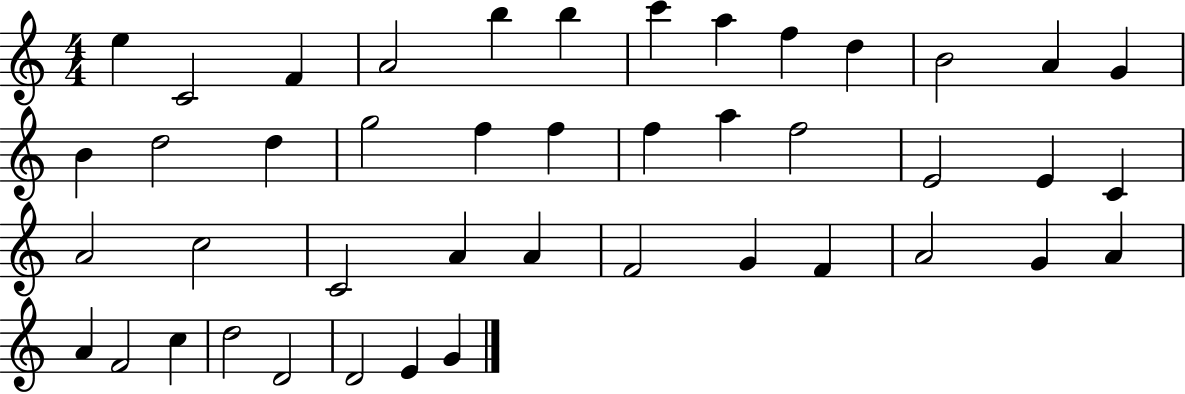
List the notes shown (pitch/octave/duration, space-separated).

E5/q C4/h F4/q A4/h B5/q B5/q C6/q A5/q F5/q D5/q B4/h A4/q G4/q B4/q D5/h D5/q G5/h F5/q F5/q F5/q A5/q F5/h E4/h E4/q C4/q A4/h C5/h C4/h A4/q A4/q F4/h G4/q F4/q A4/h G4/q A4/q A4/q F4/h C5/q D5/h D4/h D4/h E4/q G4/q